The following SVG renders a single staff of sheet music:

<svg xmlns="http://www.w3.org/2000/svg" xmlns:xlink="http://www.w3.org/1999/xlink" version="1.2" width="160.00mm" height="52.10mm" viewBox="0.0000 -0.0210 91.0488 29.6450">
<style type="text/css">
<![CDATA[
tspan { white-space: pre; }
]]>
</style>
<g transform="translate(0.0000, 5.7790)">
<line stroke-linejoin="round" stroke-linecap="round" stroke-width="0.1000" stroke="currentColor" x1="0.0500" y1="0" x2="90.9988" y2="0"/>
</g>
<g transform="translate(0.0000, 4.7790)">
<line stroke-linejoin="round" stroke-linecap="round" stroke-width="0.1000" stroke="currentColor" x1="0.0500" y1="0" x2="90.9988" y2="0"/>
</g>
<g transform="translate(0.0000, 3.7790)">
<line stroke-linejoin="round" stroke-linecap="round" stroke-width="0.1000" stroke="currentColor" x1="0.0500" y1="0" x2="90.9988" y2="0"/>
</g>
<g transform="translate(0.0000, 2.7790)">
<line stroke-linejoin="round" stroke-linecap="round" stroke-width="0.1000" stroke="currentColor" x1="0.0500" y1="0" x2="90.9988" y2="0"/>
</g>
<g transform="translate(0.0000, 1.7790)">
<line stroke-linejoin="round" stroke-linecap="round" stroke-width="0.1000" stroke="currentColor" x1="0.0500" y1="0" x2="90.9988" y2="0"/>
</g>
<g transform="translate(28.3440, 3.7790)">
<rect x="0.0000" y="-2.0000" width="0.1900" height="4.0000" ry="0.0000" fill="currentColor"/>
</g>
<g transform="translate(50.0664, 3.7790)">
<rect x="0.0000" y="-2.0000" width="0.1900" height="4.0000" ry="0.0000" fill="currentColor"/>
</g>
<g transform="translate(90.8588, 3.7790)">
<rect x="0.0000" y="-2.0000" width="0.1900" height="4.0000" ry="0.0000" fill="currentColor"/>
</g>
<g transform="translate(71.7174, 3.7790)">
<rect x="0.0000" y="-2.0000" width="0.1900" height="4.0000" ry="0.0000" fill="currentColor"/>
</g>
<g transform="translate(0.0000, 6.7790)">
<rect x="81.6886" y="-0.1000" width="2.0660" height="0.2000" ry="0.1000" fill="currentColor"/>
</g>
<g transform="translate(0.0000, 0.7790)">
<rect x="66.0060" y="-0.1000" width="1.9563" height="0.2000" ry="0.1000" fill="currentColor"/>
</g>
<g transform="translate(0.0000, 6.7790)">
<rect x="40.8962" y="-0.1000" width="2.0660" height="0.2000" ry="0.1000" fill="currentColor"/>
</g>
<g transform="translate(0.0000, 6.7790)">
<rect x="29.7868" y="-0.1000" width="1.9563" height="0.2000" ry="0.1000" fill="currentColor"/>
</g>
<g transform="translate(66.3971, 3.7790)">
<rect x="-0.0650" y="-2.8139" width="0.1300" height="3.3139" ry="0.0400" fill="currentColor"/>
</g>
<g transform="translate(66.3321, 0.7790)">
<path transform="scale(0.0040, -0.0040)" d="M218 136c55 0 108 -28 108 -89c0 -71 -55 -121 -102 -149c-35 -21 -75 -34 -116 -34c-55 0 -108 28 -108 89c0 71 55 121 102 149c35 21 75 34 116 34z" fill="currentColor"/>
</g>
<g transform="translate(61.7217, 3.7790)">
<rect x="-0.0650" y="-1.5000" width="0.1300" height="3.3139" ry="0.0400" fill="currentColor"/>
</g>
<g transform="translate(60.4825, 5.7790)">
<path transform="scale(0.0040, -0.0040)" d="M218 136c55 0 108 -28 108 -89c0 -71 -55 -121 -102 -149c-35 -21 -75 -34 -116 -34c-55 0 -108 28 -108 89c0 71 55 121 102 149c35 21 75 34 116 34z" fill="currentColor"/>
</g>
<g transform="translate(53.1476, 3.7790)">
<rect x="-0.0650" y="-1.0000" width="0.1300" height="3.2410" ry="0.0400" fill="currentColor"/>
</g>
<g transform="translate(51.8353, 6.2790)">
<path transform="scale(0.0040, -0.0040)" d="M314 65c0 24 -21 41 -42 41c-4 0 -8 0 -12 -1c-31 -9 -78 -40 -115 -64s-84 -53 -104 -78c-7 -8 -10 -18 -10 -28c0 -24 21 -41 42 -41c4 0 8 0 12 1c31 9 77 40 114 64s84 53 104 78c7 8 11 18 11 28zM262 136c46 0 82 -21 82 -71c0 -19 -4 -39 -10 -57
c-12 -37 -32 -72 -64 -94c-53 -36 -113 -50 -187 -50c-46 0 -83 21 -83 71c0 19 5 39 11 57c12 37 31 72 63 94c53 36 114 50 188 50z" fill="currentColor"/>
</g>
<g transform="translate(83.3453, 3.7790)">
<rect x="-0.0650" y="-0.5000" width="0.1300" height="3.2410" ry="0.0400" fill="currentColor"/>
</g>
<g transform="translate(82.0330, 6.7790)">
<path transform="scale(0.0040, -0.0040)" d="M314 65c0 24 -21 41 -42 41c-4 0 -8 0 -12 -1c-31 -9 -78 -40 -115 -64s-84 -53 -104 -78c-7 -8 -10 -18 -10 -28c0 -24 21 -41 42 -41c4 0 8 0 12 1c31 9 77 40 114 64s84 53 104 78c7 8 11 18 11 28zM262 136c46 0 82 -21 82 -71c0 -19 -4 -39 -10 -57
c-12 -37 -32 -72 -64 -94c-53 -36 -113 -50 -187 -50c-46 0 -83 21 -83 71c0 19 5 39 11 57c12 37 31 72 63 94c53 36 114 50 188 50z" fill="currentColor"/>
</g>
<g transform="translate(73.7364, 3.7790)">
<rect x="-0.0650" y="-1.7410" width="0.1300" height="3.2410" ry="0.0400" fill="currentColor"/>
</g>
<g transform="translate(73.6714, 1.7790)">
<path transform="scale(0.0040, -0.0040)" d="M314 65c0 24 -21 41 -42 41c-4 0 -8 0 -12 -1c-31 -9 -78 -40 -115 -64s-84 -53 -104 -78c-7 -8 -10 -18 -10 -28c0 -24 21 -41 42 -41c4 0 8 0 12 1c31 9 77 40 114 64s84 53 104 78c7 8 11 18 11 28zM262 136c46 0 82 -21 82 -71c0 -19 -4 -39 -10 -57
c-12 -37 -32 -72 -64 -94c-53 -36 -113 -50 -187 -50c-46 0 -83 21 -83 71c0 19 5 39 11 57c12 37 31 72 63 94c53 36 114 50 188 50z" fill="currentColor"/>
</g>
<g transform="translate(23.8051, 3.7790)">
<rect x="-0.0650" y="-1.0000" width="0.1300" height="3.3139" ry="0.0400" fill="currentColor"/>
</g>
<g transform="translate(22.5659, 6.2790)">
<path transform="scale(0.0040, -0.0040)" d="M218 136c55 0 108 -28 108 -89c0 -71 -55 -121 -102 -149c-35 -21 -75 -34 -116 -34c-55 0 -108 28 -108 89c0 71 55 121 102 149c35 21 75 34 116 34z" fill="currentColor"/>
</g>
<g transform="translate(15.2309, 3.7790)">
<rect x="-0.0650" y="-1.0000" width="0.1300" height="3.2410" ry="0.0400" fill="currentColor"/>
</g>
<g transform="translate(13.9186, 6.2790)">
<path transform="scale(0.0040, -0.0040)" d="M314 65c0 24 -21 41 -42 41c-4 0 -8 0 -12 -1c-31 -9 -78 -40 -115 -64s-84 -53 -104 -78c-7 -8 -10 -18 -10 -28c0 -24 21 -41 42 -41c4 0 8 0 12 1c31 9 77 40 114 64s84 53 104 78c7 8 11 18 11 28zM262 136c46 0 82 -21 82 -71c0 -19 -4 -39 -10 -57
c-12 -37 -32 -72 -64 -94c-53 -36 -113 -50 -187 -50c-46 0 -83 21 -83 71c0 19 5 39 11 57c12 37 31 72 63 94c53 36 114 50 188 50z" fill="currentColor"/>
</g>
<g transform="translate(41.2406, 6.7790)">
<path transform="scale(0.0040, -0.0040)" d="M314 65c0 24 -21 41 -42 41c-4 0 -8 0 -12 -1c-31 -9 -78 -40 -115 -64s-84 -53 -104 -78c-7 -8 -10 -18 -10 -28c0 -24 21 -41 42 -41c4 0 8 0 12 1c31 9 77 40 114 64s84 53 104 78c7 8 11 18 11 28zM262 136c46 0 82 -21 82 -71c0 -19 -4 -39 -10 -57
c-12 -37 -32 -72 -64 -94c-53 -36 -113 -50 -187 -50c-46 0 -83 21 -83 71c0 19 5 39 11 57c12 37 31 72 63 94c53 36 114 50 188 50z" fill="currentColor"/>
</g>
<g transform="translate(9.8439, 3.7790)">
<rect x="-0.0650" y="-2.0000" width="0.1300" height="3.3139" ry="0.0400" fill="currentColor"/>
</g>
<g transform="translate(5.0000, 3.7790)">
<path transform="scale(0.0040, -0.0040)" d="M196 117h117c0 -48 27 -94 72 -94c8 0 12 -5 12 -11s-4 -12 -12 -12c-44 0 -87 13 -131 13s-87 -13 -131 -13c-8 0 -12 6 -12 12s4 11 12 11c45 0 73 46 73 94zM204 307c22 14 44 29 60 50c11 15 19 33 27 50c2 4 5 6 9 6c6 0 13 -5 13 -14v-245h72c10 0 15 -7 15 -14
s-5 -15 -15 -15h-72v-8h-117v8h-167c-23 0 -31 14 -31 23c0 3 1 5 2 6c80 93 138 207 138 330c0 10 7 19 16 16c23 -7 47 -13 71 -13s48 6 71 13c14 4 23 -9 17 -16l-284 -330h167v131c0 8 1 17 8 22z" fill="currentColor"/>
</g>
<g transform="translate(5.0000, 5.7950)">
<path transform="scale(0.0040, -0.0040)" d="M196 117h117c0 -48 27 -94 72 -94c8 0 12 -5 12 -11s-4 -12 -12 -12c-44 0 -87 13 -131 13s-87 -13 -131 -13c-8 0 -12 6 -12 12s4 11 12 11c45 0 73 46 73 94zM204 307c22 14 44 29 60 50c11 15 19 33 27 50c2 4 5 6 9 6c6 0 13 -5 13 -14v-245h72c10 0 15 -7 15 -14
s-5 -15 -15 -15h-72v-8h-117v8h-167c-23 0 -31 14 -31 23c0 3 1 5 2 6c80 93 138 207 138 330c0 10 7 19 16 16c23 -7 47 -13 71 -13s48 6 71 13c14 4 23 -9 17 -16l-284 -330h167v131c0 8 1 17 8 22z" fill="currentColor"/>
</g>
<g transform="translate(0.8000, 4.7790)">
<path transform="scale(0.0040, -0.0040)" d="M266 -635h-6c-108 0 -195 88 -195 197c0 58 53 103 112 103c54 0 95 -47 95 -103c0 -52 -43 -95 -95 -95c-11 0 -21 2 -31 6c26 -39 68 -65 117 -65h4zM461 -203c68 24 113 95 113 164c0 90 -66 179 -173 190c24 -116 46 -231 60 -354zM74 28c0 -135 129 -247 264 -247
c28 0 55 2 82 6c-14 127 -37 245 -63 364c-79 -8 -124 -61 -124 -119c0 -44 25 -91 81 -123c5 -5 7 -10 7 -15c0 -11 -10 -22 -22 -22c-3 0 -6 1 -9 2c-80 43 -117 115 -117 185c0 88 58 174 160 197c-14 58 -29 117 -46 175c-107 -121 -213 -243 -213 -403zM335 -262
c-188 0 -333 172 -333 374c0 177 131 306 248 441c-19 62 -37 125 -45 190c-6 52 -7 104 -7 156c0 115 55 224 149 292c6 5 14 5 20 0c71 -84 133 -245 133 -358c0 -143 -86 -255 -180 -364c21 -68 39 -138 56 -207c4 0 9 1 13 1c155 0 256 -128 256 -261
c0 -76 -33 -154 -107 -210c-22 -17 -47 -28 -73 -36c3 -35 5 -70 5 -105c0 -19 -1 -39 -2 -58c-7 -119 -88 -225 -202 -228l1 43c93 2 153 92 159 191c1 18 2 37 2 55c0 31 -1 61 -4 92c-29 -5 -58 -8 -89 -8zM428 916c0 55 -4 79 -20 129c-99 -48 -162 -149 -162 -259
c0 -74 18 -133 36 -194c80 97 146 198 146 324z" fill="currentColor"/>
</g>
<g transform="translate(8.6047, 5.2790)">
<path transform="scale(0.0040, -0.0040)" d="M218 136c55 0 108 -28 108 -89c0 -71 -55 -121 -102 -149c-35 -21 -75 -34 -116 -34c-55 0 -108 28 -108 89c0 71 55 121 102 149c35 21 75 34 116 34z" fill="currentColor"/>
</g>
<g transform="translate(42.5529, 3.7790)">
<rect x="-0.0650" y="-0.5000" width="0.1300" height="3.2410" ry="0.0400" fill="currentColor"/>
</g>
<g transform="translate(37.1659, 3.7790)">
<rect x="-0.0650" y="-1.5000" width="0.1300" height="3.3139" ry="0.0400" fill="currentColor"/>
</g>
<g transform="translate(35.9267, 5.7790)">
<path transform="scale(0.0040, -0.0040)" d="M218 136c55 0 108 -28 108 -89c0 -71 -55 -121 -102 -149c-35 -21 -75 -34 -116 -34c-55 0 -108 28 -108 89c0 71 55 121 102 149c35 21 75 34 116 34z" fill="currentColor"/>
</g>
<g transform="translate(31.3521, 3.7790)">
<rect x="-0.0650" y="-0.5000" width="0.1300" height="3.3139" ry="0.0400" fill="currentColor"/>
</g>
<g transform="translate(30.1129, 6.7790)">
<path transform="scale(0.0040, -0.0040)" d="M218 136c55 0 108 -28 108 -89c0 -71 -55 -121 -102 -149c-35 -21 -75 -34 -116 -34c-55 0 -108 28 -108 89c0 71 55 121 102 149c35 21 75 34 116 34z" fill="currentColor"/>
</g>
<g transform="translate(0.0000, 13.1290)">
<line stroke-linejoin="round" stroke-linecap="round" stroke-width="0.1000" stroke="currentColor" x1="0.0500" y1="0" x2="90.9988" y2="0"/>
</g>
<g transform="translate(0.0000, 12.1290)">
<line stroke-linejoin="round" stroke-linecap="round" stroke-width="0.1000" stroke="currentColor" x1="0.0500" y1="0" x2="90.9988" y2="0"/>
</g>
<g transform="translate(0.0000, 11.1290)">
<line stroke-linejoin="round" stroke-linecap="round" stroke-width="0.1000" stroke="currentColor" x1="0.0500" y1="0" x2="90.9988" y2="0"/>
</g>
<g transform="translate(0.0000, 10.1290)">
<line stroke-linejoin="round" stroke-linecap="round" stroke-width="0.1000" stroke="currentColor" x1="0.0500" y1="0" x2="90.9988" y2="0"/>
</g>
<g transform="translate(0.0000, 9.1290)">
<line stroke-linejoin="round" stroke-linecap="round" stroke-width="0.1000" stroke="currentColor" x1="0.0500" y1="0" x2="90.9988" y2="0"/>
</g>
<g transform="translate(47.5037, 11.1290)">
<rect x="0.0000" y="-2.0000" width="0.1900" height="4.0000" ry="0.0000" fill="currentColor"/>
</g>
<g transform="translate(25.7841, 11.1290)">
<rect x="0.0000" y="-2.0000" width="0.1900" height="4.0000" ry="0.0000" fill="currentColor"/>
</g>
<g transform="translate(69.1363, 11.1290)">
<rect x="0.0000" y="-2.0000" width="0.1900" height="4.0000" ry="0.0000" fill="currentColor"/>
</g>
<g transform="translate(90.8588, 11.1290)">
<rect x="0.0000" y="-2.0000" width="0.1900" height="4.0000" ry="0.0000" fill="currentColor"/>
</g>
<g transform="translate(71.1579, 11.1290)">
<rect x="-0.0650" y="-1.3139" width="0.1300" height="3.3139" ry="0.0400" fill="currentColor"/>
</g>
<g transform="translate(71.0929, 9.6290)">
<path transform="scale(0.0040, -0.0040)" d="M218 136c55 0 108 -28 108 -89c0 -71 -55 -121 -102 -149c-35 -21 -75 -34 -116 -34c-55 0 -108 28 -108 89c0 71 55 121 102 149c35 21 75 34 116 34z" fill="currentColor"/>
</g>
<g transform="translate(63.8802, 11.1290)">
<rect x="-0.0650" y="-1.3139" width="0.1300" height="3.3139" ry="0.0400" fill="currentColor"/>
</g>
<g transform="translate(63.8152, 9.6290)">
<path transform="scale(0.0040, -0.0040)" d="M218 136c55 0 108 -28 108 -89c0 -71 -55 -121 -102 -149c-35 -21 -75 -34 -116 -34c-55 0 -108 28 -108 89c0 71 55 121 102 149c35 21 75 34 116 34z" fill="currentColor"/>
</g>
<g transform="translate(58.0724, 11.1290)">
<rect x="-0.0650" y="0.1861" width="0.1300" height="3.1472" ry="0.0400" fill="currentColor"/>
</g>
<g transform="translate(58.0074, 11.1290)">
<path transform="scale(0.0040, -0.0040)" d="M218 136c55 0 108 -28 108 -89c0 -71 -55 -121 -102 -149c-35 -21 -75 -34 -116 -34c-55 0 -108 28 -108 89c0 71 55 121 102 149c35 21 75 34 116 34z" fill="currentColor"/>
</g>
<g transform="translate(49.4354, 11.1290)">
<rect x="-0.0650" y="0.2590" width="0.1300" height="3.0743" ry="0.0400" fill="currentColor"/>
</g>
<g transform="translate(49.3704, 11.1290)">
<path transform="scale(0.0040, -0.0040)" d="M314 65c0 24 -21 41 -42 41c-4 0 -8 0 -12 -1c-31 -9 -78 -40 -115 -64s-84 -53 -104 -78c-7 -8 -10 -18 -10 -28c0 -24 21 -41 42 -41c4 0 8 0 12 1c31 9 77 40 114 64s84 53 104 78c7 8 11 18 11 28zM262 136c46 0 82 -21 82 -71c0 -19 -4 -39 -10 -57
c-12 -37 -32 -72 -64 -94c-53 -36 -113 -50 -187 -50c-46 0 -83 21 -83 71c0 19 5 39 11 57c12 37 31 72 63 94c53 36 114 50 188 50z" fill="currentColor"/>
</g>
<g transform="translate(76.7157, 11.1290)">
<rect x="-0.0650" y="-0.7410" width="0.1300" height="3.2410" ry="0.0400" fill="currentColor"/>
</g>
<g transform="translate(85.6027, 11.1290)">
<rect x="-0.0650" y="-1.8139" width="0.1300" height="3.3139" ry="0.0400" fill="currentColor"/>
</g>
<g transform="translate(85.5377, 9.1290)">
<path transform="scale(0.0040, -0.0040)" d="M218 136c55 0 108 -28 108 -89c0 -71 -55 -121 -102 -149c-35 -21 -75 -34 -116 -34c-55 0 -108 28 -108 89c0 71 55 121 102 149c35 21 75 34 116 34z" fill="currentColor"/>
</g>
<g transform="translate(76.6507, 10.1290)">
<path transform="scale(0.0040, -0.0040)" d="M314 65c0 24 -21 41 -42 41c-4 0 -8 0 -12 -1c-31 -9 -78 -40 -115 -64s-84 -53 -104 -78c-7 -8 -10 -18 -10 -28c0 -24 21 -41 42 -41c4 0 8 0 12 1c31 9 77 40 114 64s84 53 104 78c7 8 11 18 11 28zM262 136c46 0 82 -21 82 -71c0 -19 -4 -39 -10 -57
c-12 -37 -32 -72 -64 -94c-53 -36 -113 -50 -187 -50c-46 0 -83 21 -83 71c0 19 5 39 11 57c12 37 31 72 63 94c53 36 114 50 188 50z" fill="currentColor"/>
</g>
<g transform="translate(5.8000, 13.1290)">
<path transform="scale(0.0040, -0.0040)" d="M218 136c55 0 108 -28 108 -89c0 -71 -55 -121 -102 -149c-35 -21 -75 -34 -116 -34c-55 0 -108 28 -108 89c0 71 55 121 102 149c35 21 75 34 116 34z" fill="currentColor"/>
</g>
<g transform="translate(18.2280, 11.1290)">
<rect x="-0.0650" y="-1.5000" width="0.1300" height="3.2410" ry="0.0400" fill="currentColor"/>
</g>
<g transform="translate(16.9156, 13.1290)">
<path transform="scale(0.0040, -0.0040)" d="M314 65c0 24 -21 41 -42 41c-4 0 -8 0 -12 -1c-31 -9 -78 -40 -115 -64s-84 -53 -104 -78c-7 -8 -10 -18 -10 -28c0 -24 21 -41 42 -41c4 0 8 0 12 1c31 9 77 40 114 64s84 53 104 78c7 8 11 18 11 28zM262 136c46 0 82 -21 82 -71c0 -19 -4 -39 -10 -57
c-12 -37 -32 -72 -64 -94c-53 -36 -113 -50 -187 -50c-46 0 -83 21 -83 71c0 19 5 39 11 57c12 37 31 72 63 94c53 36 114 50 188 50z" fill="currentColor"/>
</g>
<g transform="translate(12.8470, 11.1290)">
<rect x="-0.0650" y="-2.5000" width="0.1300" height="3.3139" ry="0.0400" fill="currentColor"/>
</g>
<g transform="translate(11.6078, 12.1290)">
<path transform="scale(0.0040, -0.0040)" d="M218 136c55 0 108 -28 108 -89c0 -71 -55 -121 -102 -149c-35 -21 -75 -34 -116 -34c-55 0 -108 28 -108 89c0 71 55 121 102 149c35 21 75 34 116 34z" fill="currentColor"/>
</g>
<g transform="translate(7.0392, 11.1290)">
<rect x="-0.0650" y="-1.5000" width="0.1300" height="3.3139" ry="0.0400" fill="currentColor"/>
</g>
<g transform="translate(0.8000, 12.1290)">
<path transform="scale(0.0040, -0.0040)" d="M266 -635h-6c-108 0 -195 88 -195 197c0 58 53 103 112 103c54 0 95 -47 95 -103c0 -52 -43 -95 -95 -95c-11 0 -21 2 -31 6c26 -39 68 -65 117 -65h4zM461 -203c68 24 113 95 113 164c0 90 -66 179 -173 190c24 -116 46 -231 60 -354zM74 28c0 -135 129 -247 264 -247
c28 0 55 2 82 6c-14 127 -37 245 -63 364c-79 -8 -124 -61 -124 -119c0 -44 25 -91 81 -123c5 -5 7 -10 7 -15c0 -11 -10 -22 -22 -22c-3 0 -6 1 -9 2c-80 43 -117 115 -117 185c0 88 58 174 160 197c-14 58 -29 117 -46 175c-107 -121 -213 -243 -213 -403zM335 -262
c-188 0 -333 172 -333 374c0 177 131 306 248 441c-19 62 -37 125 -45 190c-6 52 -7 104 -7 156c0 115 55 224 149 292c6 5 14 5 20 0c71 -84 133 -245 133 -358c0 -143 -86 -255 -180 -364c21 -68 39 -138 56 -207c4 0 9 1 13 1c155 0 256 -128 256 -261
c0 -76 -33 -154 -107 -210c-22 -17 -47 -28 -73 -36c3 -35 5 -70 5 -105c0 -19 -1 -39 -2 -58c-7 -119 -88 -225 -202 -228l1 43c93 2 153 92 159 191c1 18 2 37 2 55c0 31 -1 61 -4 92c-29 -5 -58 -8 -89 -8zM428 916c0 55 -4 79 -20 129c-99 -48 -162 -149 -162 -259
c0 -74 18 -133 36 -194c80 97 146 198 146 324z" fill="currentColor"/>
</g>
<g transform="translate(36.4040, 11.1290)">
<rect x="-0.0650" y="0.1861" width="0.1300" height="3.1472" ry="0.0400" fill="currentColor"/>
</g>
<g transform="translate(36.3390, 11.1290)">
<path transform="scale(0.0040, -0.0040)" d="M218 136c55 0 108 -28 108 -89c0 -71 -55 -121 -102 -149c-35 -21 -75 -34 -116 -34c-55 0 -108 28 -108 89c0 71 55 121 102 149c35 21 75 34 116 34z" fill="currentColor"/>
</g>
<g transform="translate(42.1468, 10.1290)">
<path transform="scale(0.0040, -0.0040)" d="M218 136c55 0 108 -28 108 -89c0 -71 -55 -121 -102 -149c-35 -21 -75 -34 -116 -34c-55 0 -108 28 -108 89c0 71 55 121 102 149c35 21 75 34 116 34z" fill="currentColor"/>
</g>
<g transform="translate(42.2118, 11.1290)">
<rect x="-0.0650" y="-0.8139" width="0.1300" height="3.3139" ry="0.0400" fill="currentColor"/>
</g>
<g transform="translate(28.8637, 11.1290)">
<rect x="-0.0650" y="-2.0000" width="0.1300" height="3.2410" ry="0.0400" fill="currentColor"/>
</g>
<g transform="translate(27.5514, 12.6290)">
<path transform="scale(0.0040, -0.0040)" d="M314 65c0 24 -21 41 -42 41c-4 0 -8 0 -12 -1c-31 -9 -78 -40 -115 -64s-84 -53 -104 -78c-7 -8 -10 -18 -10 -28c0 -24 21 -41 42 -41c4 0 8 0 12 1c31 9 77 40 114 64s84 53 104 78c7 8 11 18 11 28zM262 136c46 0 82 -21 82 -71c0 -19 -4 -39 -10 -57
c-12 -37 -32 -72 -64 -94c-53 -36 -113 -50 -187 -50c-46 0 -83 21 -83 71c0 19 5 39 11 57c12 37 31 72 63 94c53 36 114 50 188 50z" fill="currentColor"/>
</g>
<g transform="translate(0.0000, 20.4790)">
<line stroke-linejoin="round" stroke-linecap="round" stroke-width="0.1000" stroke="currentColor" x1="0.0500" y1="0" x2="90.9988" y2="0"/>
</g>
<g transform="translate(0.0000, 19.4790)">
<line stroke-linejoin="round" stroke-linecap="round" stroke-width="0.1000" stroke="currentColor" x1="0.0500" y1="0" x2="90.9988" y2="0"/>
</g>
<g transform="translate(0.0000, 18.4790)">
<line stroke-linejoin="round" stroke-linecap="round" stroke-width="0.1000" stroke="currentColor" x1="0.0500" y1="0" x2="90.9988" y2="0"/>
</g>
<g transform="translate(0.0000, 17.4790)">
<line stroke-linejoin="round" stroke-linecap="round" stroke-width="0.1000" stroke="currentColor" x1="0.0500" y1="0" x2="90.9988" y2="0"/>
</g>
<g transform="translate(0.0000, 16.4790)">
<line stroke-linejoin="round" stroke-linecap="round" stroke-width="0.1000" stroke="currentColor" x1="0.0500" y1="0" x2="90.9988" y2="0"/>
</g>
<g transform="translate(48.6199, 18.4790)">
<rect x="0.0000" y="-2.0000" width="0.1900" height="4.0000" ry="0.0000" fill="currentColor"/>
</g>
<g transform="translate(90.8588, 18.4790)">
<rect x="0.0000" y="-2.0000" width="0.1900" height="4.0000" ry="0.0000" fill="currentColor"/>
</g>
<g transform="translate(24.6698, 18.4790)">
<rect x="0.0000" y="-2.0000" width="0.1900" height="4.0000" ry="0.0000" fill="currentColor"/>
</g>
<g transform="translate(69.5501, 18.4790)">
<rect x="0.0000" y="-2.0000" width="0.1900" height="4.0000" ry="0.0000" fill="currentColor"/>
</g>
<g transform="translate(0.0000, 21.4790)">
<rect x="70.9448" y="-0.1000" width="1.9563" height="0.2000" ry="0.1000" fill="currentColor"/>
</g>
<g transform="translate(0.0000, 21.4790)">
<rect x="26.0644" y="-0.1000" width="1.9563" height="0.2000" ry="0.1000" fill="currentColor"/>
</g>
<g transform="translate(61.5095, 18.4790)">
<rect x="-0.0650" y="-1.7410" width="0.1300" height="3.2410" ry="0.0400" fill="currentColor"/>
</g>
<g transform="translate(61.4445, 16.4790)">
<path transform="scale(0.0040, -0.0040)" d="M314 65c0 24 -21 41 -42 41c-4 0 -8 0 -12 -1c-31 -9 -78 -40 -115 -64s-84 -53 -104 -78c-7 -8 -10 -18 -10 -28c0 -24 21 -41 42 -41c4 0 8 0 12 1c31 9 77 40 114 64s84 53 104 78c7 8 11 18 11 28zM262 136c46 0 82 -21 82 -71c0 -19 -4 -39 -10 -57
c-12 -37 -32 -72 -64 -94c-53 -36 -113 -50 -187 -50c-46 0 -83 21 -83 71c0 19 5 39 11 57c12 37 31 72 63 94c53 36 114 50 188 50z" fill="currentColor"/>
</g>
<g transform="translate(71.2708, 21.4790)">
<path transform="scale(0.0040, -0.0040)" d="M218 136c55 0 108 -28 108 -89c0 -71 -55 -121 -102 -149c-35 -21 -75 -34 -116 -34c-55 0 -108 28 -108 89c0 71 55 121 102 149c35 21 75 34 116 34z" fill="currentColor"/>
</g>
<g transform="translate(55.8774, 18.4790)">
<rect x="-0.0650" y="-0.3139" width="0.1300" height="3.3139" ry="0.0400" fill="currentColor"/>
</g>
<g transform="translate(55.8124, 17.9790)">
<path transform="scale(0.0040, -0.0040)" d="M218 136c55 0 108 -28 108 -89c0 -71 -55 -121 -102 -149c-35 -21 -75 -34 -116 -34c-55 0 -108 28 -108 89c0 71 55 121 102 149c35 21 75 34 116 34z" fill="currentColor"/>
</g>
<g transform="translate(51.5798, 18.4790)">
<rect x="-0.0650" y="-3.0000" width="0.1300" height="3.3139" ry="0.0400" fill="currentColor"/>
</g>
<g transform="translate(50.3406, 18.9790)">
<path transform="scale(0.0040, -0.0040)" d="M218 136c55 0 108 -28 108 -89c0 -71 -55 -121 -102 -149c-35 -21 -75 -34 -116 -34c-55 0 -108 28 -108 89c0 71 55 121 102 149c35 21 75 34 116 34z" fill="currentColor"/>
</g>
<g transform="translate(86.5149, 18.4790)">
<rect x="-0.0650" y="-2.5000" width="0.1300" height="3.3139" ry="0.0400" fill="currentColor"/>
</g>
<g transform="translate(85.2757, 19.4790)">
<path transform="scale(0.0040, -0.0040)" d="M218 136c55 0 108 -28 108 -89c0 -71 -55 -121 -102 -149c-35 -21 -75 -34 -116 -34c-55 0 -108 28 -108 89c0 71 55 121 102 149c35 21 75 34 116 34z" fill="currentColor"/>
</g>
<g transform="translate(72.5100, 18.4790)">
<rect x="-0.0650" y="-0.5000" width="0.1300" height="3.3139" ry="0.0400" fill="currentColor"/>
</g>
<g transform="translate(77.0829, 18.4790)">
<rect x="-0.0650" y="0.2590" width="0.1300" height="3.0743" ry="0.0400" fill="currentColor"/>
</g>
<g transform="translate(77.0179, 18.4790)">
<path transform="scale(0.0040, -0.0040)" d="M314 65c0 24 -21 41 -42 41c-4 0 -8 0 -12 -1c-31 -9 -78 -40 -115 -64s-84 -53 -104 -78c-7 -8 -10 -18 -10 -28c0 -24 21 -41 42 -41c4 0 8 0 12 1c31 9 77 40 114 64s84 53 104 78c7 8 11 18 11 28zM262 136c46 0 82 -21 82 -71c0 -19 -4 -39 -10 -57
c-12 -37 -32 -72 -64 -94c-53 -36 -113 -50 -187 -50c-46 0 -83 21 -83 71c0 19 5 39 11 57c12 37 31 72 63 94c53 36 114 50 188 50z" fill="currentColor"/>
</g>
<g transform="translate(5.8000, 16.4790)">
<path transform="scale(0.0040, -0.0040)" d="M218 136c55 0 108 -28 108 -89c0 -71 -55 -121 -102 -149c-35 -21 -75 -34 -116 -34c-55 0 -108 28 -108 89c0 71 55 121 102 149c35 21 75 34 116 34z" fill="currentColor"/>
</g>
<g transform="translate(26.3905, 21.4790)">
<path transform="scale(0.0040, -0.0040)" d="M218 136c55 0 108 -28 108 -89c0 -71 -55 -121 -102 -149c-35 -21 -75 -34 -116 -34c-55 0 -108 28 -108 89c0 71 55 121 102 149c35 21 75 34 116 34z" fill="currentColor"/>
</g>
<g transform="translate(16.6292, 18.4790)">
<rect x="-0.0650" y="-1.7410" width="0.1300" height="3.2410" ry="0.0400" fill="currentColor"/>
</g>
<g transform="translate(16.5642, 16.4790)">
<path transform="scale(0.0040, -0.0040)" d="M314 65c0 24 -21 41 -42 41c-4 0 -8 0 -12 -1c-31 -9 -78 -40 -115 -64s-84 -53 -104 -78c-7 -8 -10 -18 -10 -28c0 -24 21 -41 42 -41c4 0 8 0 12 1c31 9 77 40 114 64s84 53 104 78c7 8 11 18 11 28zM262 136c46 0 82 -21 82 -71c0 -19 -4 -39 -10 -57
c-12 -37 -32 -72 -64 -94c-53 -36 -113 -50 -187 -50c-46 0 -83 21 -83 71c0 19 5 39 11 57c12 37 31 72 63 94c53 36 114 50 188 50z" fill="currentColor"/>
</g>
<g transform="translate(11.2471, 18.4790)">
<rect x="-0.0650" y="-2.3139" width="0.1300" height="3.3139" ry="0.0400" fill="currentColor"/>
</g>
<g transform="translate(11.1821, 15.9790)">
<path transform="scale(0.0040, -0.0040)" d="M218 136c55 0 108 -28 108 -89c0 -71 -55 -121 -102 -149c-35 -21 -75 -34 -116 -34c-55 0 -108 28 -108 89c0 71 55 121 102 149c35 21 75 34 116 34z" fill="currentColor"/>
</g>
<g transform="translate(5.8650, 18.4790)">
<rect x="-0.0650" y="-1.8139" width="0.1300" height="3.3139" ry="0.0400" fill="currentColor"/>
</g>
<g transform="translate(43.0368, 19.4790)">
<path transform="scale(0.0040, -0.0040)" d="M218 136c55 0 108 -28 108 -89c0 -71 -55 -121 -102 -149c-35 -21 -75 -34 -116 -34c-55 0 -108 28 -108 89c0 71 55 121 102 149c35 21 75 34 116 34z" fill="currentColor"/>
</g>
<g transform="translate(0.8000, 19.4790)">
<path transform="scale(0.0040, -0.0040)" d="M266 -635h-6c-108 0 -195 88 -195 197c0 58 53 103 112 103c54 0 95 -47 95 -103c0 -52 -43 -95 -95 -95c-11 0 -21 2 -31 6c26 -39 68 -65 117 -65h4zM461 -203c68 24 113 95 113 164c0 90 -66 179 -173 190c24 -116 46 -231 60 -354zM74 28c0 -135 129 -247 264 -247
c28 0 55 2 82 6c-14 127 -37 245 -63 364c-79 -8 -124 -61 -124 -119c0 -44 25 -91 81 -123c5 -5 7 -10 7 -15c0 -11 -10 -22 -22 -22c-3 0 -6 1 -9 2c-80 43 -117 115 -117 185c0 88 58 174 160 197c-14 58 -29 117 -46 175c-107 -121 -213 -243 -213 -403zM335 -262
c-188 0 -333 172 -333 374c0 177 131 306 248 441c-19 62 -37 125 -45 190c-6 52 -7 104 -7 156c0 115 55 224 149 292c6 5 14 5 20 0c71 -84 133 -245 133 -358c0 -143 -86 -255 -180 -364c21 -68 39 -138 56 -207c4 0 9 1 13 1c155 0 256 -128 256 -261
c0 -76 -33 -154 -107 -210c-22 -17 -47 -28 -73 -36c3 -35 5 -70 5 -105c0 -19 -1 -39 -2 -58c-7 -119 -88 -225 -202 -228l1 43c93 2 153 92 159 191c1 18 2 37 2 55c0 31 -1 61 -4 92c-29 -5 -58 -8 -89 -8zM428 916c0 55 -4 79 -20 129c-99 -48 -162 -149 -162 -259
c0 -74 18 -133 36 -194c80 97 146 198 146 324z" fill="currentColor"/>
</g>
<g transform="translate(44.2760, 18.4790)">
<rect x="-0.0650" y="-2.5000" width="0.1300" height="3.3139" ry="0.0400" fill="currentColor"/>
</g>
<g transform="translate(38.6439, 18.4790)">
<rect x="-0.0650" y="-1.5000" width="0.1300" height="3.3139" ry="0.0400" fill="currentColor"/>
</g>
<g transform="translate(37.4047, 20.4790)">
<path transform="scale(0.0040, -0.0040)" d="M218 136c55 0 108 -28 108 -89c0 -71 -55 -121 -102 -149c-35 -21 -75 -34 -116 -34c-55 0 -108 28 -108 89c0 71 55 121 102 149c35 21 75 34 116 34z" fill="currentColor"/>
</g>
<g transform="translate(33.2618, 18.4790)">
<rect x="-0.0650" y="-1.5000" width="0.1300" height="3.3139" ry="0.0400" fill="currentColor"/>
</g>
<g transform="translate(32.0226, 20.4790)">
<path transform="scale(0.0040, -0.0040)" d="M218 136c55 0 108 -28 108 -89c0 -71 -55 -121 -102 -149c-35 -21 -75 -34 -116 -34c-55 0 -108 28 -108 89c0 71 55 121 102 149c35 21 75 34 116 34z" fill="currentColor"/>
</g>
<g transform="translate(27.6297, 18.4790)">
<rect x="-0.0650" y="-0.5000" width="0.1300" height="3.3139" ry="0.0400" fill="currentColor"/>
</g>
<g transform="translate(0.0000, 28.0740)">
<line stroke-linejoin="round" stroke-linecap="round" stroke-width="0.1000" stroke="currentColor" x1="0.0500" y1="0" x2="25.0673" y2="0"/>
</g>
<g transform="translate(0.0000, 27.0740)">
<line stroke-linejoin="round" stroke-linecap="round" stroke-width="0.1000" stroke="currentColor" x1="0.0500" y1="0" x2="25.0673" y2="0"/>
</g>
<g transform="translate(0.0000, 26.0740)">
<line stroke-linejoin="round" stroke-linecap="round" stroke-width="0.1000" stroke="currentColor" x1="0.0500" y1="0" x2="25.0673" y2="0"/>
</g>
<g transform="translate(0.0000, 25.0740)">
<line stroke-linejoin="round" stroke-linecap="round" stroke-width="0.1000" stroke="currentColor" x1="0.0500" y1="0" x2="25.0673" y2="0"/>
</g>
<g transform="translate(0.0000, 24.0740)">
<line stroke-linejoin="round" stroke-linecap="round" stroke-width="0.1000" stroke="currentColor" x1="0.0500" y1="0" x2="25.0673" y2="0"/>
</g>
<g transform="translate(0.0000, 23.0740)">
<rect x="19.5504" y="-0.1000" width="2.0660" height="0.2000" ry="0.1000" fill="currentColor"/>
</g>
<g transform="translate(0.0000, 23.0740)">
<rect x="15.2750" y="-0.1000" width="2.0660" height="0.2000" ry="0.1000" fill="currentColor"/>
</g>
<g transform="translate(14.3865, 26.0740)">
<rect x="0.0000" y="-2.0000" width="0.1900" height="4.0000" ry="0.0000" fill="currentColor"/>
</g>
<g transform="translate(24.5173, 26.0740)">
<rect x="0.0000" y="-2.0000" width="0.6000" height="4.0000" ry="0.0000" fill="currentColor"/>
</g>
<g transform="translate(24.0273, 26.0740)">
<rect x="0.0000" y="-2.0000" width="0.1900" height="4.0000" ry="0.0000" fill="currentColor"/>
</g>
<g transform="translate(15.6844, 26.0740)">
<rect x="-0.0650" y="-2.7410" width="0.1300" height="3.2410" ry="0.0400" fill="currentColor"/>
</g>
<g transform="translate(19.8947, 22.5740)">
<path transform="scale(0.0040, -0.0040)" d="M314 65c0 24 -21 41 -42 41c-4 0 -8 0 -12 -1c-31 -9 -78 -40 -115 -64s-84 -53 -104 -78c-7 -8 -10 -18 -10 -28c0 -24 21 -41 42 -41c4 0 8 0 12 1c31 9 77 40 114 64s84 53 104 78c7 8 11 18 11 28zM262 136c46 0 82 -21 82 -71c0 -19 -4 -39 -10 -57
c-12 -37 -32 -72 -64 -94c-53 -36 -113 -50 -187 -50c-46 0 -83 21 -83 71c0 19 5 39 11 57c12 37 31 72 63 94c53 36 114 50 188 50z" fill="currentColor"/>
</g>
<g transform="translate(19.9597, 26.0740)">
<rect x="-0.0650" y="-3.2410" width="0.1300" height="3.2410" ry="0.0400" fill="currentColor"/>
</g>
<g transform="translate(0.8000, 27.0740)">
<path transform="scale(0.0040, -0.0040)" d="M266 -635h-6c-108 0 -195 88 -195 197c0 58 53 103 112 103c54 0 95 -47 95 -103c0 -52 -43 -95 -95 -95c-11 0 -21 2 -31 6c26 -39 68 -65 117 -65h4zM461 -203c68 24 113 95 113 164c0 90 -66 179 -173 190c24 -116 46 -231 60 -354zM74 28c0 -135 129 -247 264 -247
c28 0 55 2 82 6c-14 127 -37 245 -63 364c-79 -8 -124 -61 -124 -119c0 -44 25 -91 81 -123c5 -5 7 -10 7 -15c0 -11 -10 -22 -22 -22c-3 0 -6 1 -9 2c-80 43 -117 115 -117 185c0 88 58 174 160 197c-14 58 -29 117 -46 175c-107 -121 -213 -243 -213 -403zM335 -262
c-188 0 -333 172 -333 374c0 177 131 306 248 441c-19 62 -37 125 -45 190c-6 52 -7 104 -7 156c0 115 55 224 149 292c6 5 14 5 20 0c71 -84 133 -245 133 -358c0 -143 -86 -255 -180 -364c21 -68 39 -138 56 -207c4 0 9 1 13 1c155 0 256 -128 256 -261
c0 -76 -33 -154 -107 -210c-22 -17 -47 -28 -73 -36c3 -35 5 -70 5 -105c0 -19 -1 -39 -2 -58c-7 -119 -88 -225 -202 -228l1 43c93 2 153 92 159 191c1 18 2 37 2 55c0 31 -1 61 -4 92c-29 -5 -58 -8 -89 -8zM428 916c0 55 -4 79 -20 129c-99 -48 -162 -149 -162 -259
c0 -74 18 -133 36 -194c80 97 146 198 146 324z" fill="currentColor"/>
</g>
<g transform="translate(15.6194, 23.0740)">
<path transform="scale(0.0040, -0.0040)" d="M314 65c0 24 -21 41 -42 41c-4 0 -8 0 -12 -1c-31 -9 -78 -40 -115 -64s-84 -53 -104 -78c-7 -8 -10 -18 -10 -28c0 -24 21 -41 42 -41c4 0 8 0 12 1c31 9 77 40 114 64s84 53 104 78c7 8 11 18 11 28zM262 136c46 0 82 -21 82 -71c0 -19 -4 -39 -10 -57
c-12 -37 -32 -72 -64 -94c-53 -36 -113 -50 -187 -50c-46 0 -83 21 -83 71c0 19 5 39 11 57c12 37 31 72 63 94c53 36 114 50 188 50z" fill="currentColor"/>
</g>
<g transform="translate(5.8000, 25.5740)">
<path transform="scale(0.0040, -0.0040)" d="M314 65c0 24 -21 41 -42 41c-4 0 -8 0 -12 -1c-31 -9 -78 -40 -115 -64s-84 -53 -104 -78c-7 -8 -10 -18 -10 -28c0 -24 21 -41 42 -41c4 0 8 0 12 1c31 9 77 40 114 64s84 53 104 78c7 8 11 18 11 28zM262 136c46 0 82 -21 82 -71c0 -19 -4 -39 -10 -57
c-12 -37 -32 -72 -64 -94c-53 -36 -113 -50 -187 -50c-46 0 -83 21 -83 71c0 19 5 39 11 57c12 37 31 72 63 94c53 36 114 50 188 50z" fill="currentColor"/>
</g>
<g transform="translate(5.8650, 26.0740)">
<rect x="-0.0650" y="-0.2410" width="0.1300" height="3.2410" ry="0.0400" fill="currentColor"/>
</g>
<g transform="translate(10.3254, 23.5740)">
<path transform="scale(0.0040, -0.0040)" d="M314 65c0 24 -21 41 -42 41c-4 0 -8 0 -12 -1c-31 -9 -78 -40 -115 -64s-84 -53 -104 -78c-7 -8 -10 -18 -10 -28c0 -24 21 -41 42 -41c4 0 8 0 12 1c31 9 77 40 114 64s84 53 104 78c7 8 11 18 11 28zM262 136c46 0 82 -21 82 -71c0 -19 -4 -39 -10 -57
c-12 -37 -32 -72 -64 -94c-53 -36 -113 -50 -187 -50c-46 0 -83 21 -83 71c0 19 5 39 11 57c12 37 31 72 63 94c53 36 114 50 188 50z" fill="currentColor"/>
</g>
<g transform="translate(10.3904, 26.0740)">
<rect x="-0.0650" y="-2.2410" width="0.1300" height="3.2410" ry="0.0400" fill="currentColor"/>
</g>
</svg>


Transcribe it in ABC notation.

X:1
T:
M:4/4
L:1/8
K:C
F2 D4 D2 | C2 E2 C4 | D4 E2 a2 | f4 C4 |
E2 G2 E4 | F4 B2 d2 | B4 B2 e2 | e2 d4 f2 |
f2 g2 f4 | C2 E2 E2 G2 | A2 c2 f4 | C2 B4 G2 |
c4 g4 | a4 b4 |]